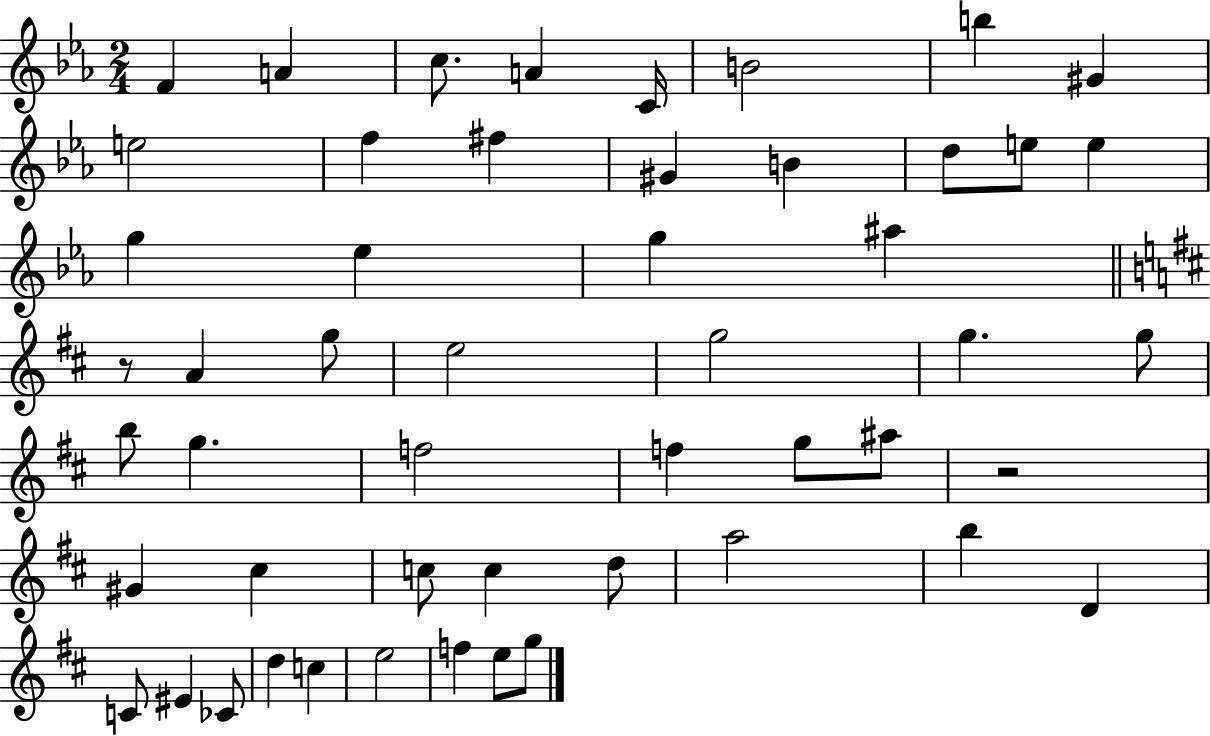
X:1
T:
M:2/4
L:1/8
K:Eb
F2 =A2 | c3/2 =A2 C/2 | =B4 | =b2 ^G2 |
=e4 | f2 ^f2 | ^G2 =B2 | d =e =e2 |
g2 e2 | g2 ^a2 ||
K:Bm
z A2 g | e4 | g4 | g3 g |
b g3 | =f4 | =f2 g ^a | z4 |
^G2 c2 | =c =c2 d | a4 | b2 D2 |
=C ^E2 _C | d2 =c2 | e4 | =f2 e g |]